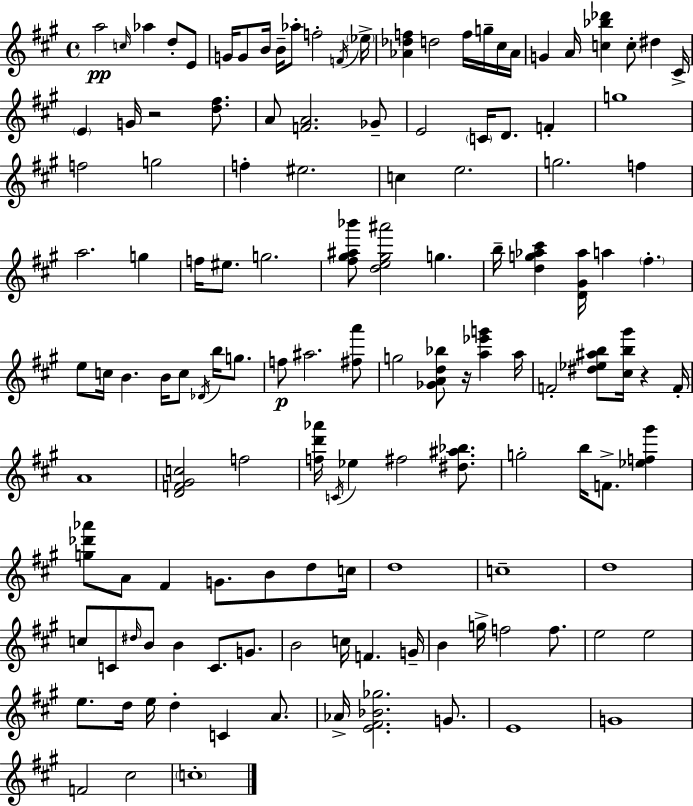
{
  \clef treble
  \time 4/4
  \defaultTimeSignature
  \key a \major
  a''2\pp \grace { c''16 } aes''4 d''8-. e'8 | g'16 g'8 b'16 b'16-- aes''8-. f''2-. \acciaccatura { f'16 } \parenthesize ees''16-> | <aes' des'' f''>4 d''2 f''16 g''16-- cis''16 aes'16 | g'4 a'16 <c'' bes'' des'''>4 c''8-. dis''4 cis'16-> | \break \parenthesize e'4 g'16 r2 <d'' fis''>8. | a'8 <f' a'>2. ges'8-- | e'2 \parenthesize c'16 d'8. f'4-. | g''1 | \break f''2 g''2 | f''4-. eis''2. | c''4 e''2. | g''2. f''4 | \break a''2. g''4 | f''16 eis''8. g''2. | <fis'' gis'' ais'' bes'''>8 <d'' e'' gis'' ais'''>2 g''4. | b''16-- <d'' g'' aes'' cis'''>4 <d' gis' aes''>16 a''4 \parenthesize fis''4.-. | \break e''8 c''16 b'4. b'16 c''8 \acciaccatura { des'16 } b''16 g''8. | f''8\p ais''2. <fis'' a'''>8 | g''2 <ges' a' d'' bes''>8 r16 <a'' ees''' g'''>4 a''16 | f'2-. <dis'' ees'' ais'' b''>8 <cis'' b'' gis'''>16 r4 f'16-. | \break a'1 | <d' f' gis' c''>2 f''2 | <f'' d''' aes'''>16 \acciaccatura { c'16 } ees''4 fis''2 <dis'' ais'' bes''>8. | g''2-. b''16 f'8.-> <ees'' f'' gis'''>4 | \break <g'' des''' aes'''>8 a'8 fis'4 g'8. b'8 d''8 c''16 | d''1 | c''1-- | d''1 | \break c''8 c'8 \grace { dis''16 } b'8 b'4 c'8. g'8. | b'2 c''16 f'4. g'16-- | b'4 g''16-> f''2 f''8. | e''2 e''2 | \break e''8. d''16 e''16 d''4-. c'4 a'8. | aes'16-> <e' fis' bes' ges''>2. g'8. | e'1 | g'1 | \break f'2 cis''2 | \parenthesize c''1-. | \bar "|."
}